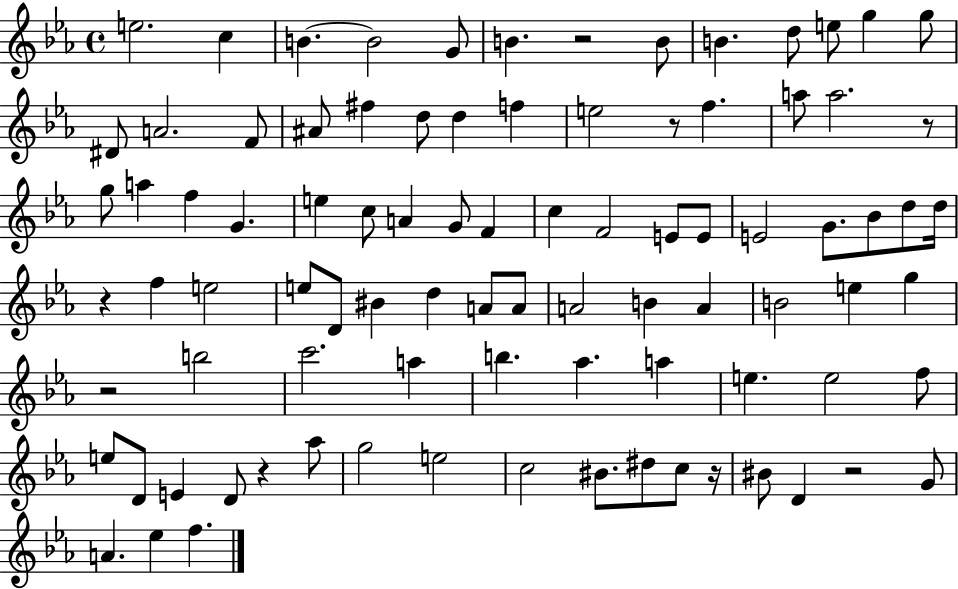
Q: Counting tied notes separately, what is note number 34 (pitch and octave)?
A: C5